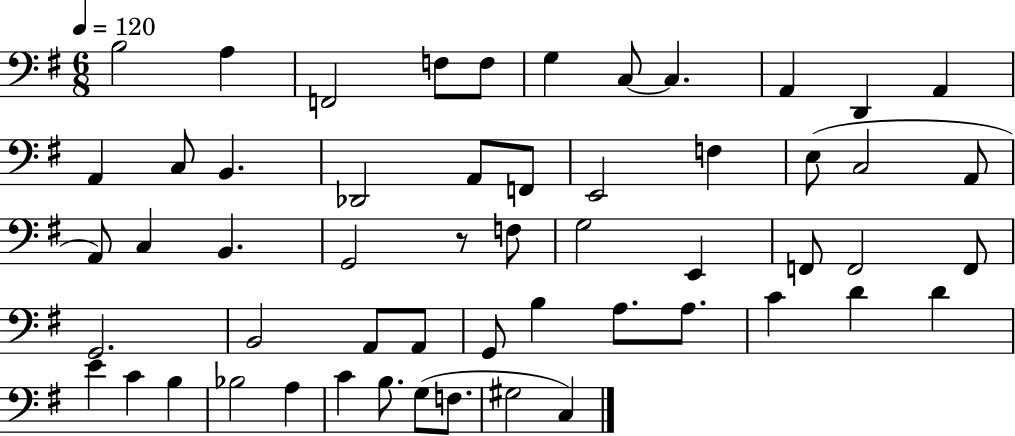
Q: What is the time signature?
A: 6/8